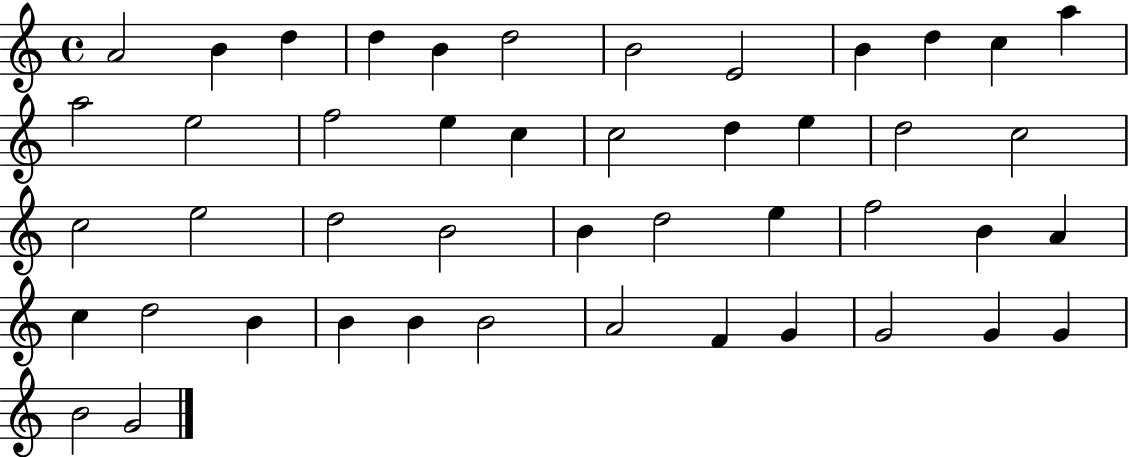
A4/h B4/q D5/q D5/q B4/q D5/h B4/h E4/h B4/q D5/q C5/q A5/q A5/h E5/h F5/h E5/q C5/q C5/h D5/q E5/q D5/h C5/h C5/h E5/h D5/h B4/h B4/q D5/h E5/q F5/h B4/q A4/q C5/q D5/h B4/q B4/q B4/q B4/h A4/h F4/q G4/q G4/h G4/q G4/q B4/h G4/h